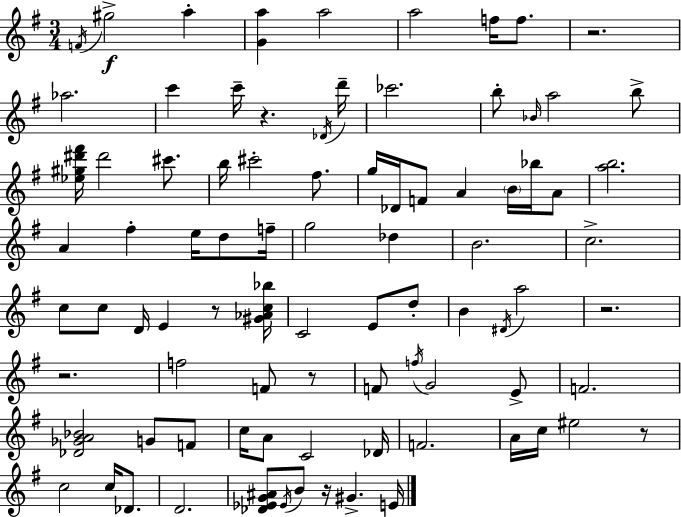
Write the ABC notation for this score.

X:1
T:
M:3/4
L:1/8
K:Em
{/=F/2} !f!!accent!^g4 .a2 | [Ga]2 a4 | a4 =f/2 =f3/2 | z6 |
_a6 | c'2 !tenuto!c'/2 z3 {/_D/2} !tenuto!=d'/2 | _c'6 | .b {_B/2} a4 !accent!=b |
[_e^g^d'f']/2 ^d'4 ^c'3/2 | b/2 .^c'4 f3/2 | g/2 _D/2 =F A2 B/2 _b/2 A | [ab]6 |
A2 .f2 e/2 d !tenuto!=f/2 | g4 _d2 | B6 | !accent!c6 |
c c D/2 E2 z [^G_Ac_b]/2 | C4 E .d | B2 {/^D/2} a4 | z6 |
z6 | =f4 =F z | =F {/=f/2} G4 !accent!E | =F6 |
[_D_GA_B]4 =G =F | c/2 A C4 _D/2 | =F6 | A/2 c/2 ^e4 z |
c4 c/2 _D3/2 | D6 | [_D_EG^A] {/_E/2} B z/2 !accent!^G3 =E/2 |]